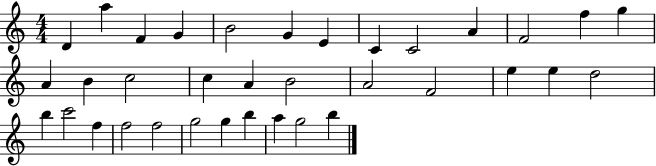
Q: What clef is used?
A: treble